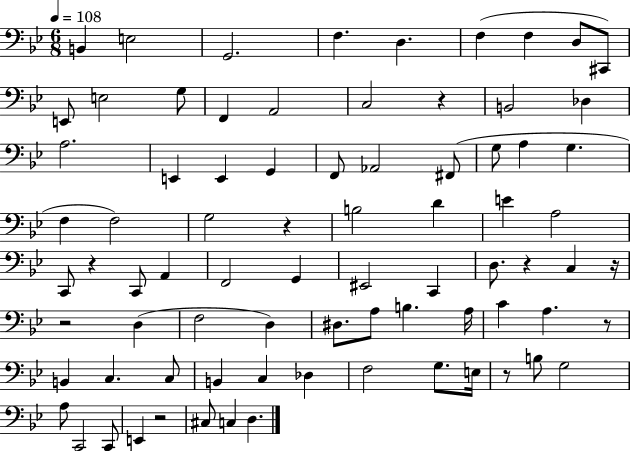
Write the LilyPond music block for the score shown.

{
  \clef bass
  \numericTimeSignature
  \time 6/8
  \key bes \major
  \tempo 4 = 108
  b,4 e2 | g,2. | f4. d4. | f4( f4 d8 cis,8) | \break e,8 e2 g8 | f,4 a,2 | c2 r4 | b,2 des4 | \break a2. | e,4 e,4 g,4 | f,8 aes,2 fis,8( | g8 a4 g4. | \break f4 f2) | g2 r4 | b2 d'4 | e'4 a2 | \break c,8 r4 c,8 a,4 | f,2 g,4 | eis,2 c,4 | d8. r4 c4 r16 | \break r2 d4( | f2 d4) | dis8. a8 b4. a16 | c'4 a4. r8 | \break b,4 c4. c8 | b,4 c4 des4 | f2 g8. e16 | r8 b8 g2 | \break a8 c,2 c,8 | e,4 r2 | cis8 c4 d4. | \bar "|."
}